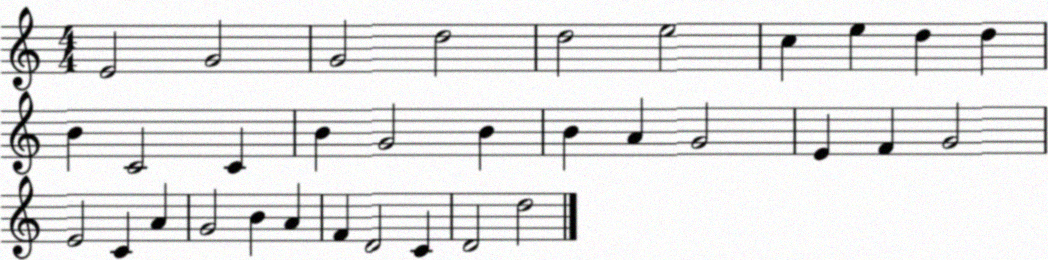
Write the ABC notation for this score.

X:1
T:
M:4/4
L:1/8
K:C
E4 G4 | G4 d4 | d4 e4 | c2 e2 d2 d2 |
B2 C4 C2 | B2 G4 B2 | B2 A2 G4 | E2 F2 G4 |
E4 C2 A2 | G4 B2 A2 | F2 D4 C2 | D4 d4 |]